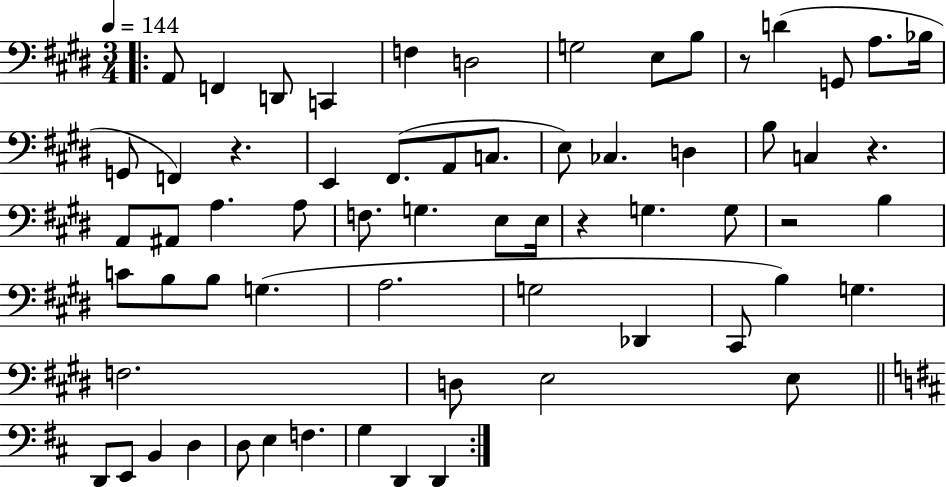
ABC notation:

X:1
T:
M:3/4
L:1/8
Q:1/4=144
K:E clef=bass
|: A,, =F,,2 =D,, =C,,2 | =F,2 =D,4 | =G,4 E, B, | z (=D2 =G,, A,3/2 _B,/2 |
=G,, =F,,2) z3 | E,,2 (F,,3/2 A,, =C,3/2 | E,) _C,3 =D,2 | B, =C,2 z3 |
A,, ^A,, =A,3 =A, | =F,3/2 =G,3 E, E,/2 | z2 =G,3 =G, | z4 B,2 |
=C B, B, (=G,3 | A,6 | =G,4 _D,,2 | C,, B,2) =G,3 |
=F,6 | =D, E,4 E, ||
K:Bm clef=bass
D,, E,, B,,2 D,2 | D, E,2 =F,3 | G,2 D,,2 D,,2 :|